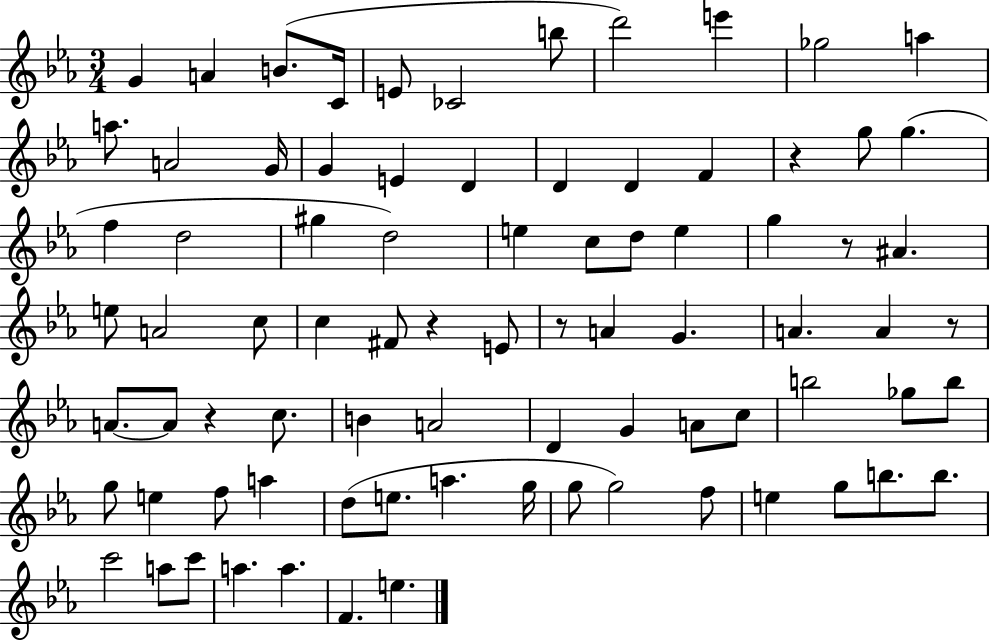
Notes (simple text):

G4/q A4/q B4/e. C4/s E4/e Cb4/h B5/e D6/h E6/q Gb5/h A5/q A5/e. A4/h G4/s G4/q E4/q D4/q D4/q D4/q F4/q R/q G5/e G5/q. F5/q D5/h G#5/q D5/h E5/q C5/e D5/e E5/q G5/q R/e A#4/q. E5/e A4/h C5/e C5/q F#4/e R/q E4/e R/e A4/q G4/q. A4/q. A4/q R/e A4/e. A4/e R/q C5/e. B4/q A4/h D4/q G4/q A4/e C5/e B5/h Gb5/e B5/e G5/e E5/q F5/e A5/q D5/e E5/e. A5/q. G5/s G5/e G5/h F5/e E5/q G5/e B5/e. B5/e. C6/h A5/e C6/e A5/q. A5/q. F4/q. E5/q.